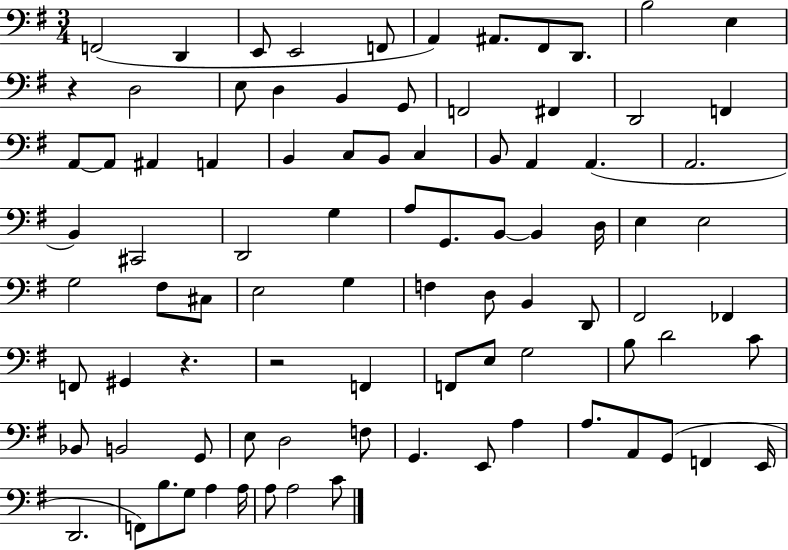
F2/h D2/q E2/e E2/h F2/e A2/q A#2/e. F#2/e D2/e. B3/h E3/q R/q D3/h E3/e D3/q B2/q G2/e F2/h F#2/q D2/h F2/q A2/e A2/e A#2/q A2/q B2/q C3/e B2/e C3/q B2/e A2/q A2/q. A2/h. B2/q C#2/h D2/h G3/q A3/e G2/e. B2/e B2/q D3/s E3/q E3/h G3/h F#3/e C#3/e E3/h G3/q F3/q D3/e B2/q D2/e F#2/h Fb2/q F2/e G#2/q R/q. R/h F2/q F2/e E3/e G3/h B3/e D4/h C4/e Bb2/e B2/h G2/e E3/e D3/h F3/e G2/q. E2/e A3/q A3/e. A2/e G2/e F2/q E2/s D2/h. F2/e B3/e. G3/e A3/q A3/s A3/e A3/h C4/e